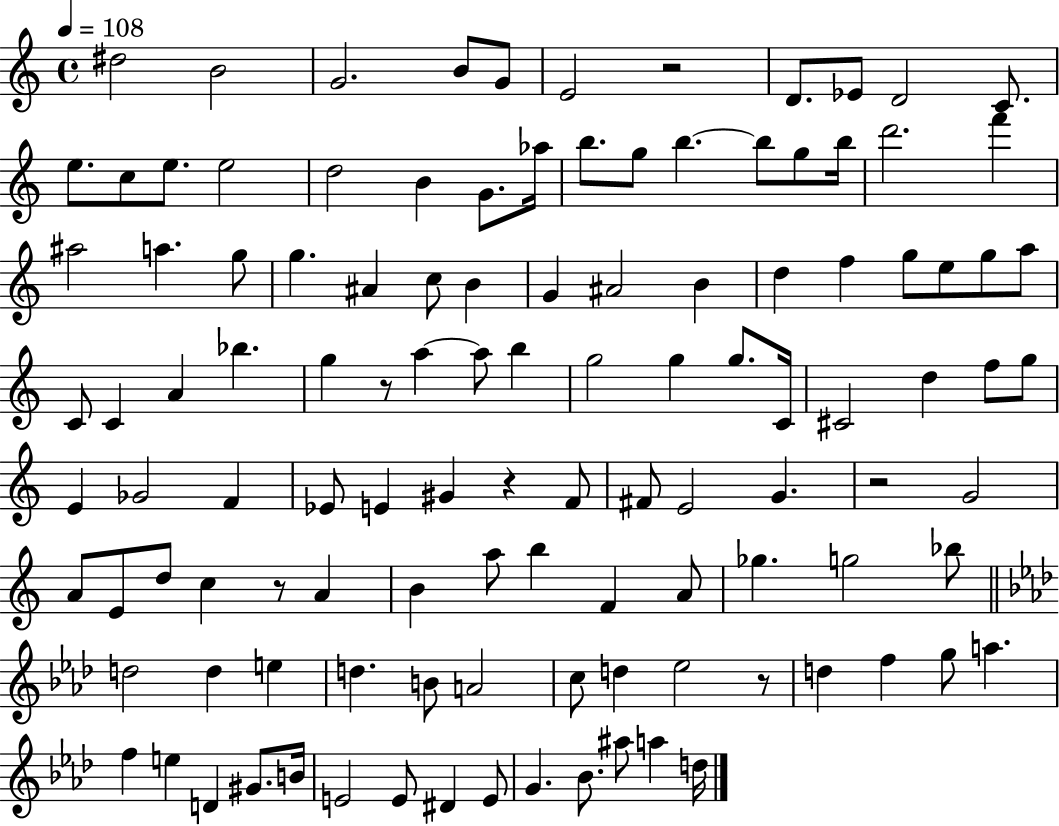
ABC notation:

X:1
T:
M:C
L:1/8
Q:1/4=108
K:C
^d4 B4 | G6 B G | E4 z4 | D3/2 _E D4 C3/2 |
e3/2 c e3/2 e4 | d4 B2 G3/2 _a/2 | b3/2 g b3- b g b/2 | d'6 f'2 |
^a4 =a3 g | g3 ^A2 c B2 | G2 ^A4 B2 | d2 f2 g e g a |
C C2 A2 _b3 | g2 z a2- a b2 | g4 g2 g3/2 C/2 | ^C4 d2 f g |
E2 _G4 F2 | _E =E2 ^G2 z2 F | ^F E4 G3 | z4 G4 |
A E d c2 z A2 | B2 a b2 F2 A | _g3 =g4 _b ||
K:Ab
=d4 =d2 =e2 | =d3 =B =A4 | c =d2 e4 z | =d2 f2 g =a3 |
f2 =e2 =D2 ^G3/2 =B/2 | =E4 =E ^D2 =E | G3 B3/2 ^a =a2 =d/2 |]